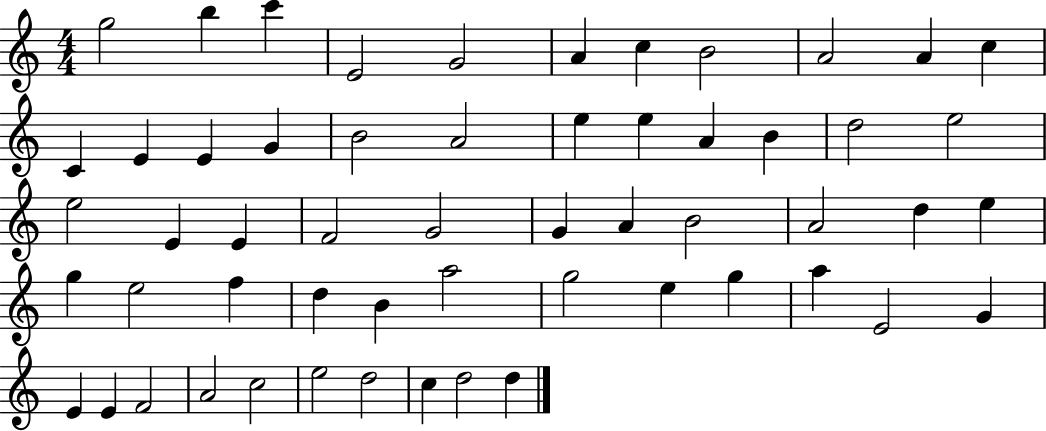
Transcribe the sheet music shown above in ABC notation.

X:1
T:
M:4/4
L:1/8
K:C
g4 b2 c'2 | E4 G4 | A2 c2 B4 | A4 A2 c2 |
C2 E2 E2 G2 | B4 A4 | e2 e2 A2 B2 | d4 e4 |
e4 E2 E2 | F4 G4 | G2 A2 B4 | A4 d2 e2 |
g2 e4 f2 | d2 B2 a4 | g4 e2 g2 | a2 E4 G2 |
E2 E2 F4 | A4 c4 | e4 d4 | c2 d4 d2 |]